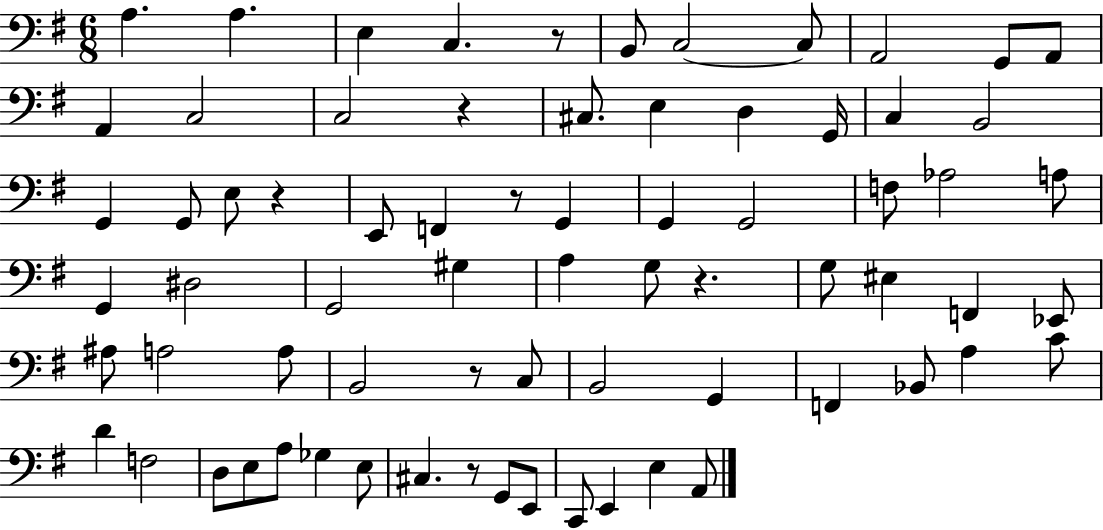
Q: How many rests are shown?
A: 7